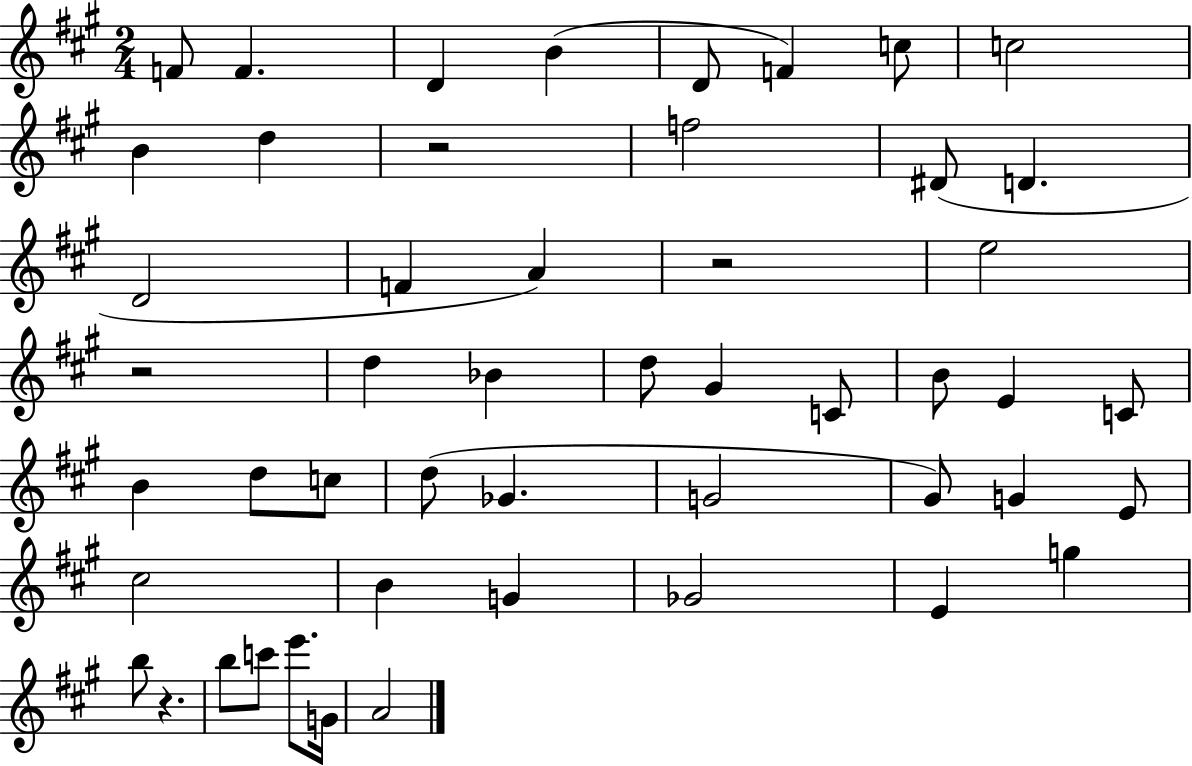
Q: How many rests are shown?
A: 4